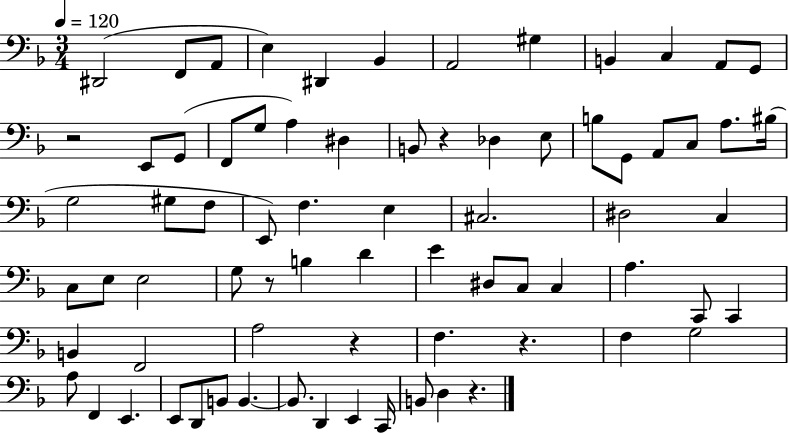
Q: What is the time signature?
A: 3/4